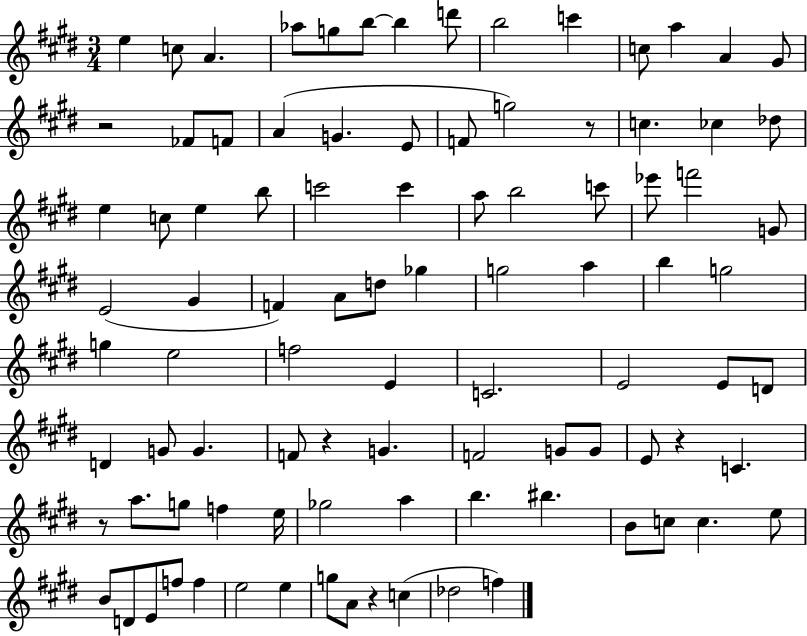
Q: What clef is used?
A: treble